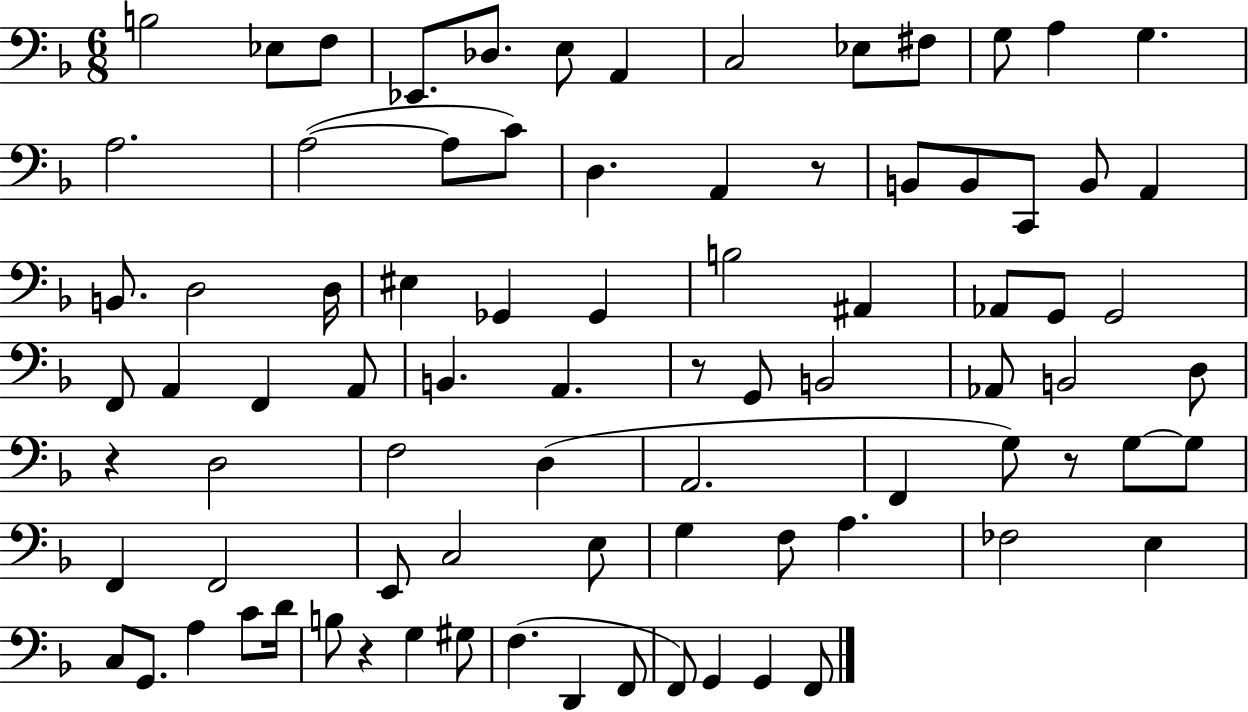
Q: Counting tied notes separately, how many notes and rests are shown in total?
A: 84